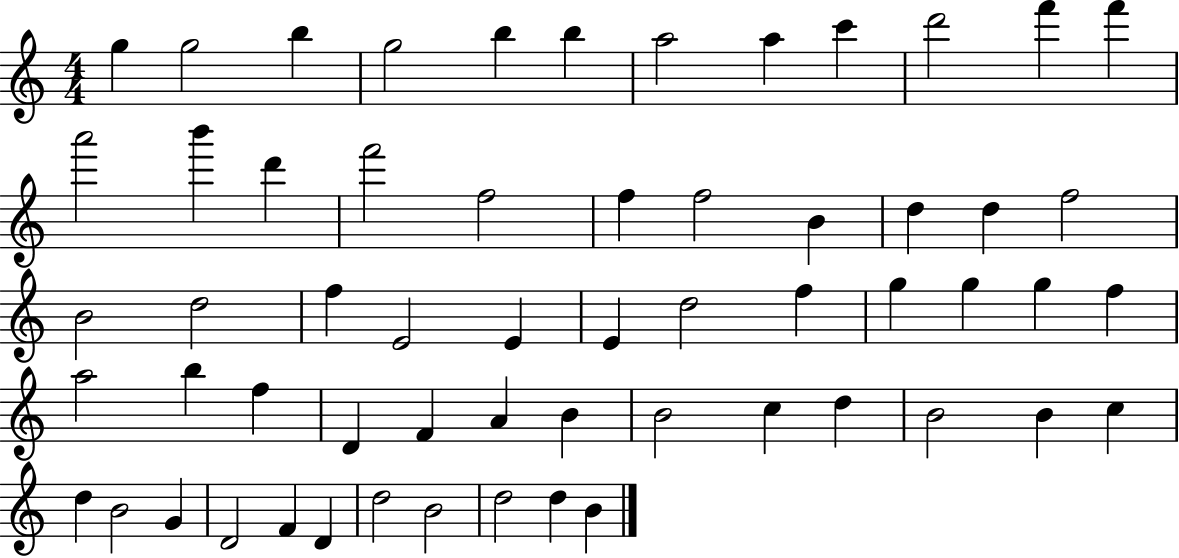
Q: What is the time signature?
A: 4/4